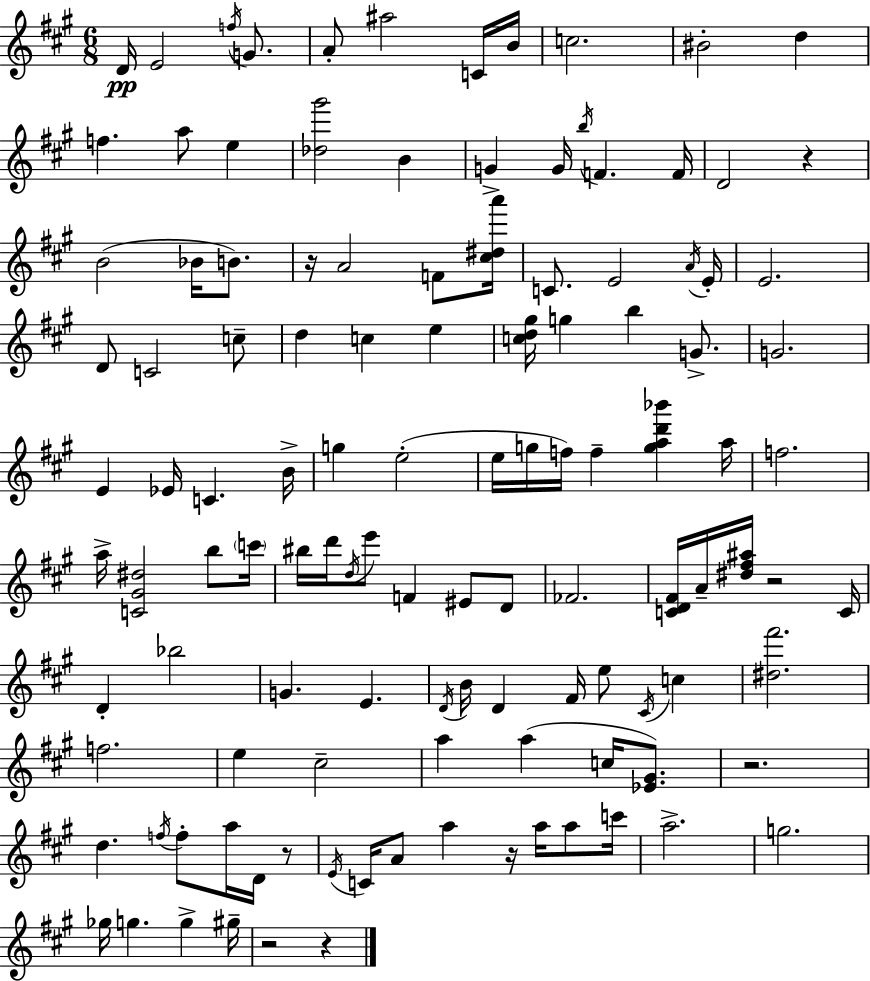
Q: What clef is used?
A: treble